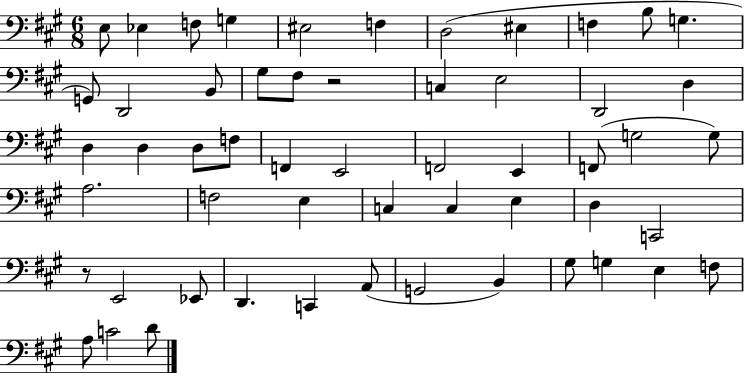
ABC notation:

X:1
T:
M:6/8
L:1/8
K:A clef=bass
E, _E,2 =F, =G,2 | ^E,4 =F,2 | (D,4 ^E,2 | =F,2 B, =G,3 |
=G,,) D,,4 B,, | G, F, z4 | =C,2 E,4 | D,,4 D,2 |
D,2 D,2 D, =F, | =F,,2 E,,4 | =F,,4 E,,2 | (=F,, =G,4 =G,) |
A,6 | =F,4 E,2 | =C,2 =C,2 E,2 | D,2 =C,,4 |
z E,,4 _E,, | D,,3 =C,,2 (A,, | =G,,4 B,,2) | G, =G,2 E,2 =F, |
A, =C4 D |]